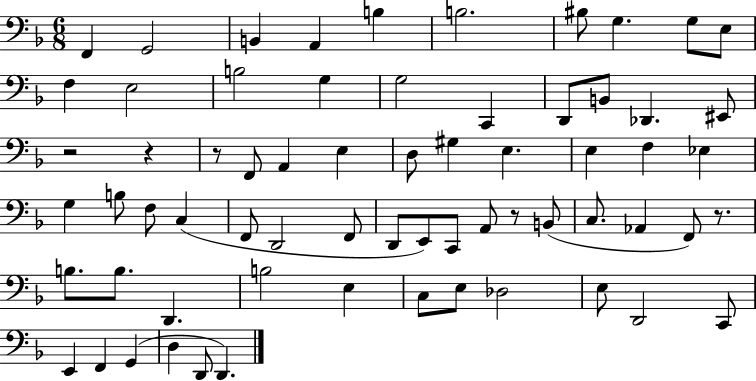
{
  \clef bass
  \numericTimeSignature
  \time 6/8
  \key f \major
  f,4 g,2 | b,4 a,4 b4 | b2. | bis8 g4. g8 e8 | \break f4 e2 | b2 g4 | g2 c,4 | d,8 b,8 des,4. eis,8 | \break r2 r4 | r8 f,8 a,4 e4 | d8 gis4 e4. | e4 f4 ees4 | \break g4 b8 f8 c4( | f,8 d,2 f,8 | d,8 e,8) c,8 a,8 r8 b,8( | c8. aes,4 f,8) r8. | \break b8. b8. d,4. | b2 e4 | c8 e8 des2 | e8 d,2 c,8 | \break e,4 f,4 g,4( | d4 d,8 d,4.) | \bar "|."
}